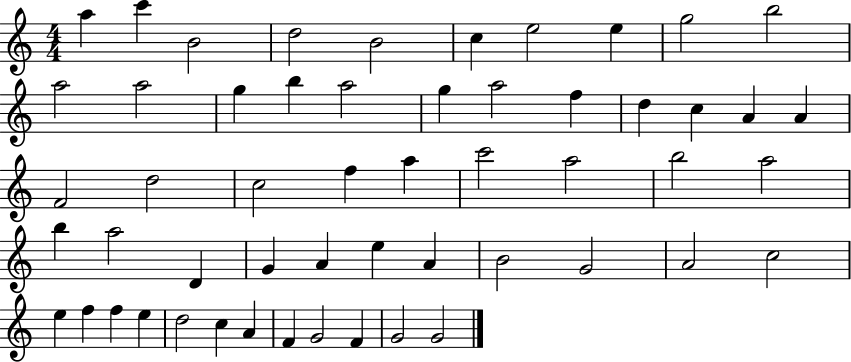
{
  \clef treble
  \numericTimeSignature
  \time 4/4
  \key c \major
  a''4 c'''4 b'2 | d''2 b'2 | c''4 e''2 e''4 | g''2 b''2 | \break a''2 a''2 | g''4 b''4 a''2 | g''4 a''2 f''4 | d''4 c''4 a'4 a'4 | \break f'2 d''2 | c''2 f''4 a''4 | c'''2 a''2 | b''2 a''2 | \break b''4 a''2 d'4 | g'4 a'4 e''4 a'4 | b'2 g'2 | a'2 c''2 | \break e''4 f''4 f''4 e''4 | d''2 c''4 a'4 | f'4 g'2 f'4 | g'2 g'2 | \break \bar "|."
}